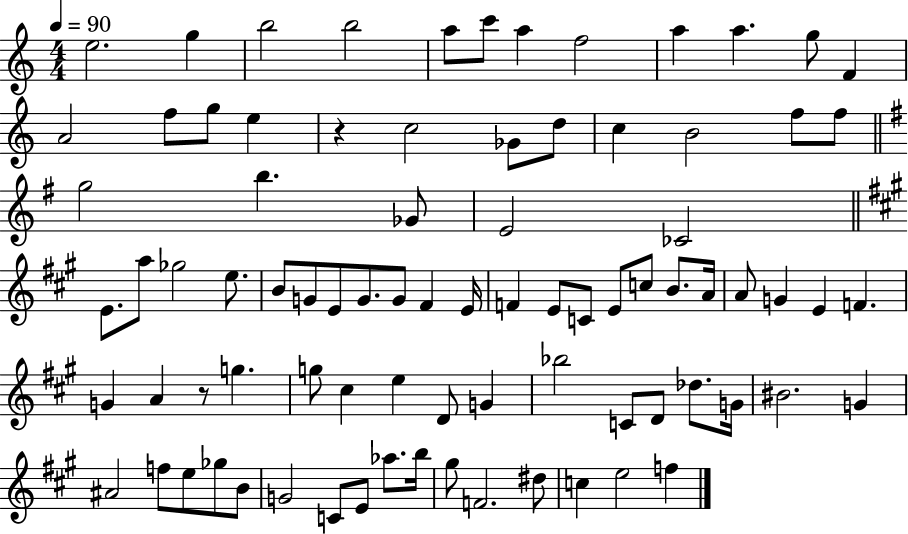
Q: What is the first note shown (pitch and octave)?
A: E5